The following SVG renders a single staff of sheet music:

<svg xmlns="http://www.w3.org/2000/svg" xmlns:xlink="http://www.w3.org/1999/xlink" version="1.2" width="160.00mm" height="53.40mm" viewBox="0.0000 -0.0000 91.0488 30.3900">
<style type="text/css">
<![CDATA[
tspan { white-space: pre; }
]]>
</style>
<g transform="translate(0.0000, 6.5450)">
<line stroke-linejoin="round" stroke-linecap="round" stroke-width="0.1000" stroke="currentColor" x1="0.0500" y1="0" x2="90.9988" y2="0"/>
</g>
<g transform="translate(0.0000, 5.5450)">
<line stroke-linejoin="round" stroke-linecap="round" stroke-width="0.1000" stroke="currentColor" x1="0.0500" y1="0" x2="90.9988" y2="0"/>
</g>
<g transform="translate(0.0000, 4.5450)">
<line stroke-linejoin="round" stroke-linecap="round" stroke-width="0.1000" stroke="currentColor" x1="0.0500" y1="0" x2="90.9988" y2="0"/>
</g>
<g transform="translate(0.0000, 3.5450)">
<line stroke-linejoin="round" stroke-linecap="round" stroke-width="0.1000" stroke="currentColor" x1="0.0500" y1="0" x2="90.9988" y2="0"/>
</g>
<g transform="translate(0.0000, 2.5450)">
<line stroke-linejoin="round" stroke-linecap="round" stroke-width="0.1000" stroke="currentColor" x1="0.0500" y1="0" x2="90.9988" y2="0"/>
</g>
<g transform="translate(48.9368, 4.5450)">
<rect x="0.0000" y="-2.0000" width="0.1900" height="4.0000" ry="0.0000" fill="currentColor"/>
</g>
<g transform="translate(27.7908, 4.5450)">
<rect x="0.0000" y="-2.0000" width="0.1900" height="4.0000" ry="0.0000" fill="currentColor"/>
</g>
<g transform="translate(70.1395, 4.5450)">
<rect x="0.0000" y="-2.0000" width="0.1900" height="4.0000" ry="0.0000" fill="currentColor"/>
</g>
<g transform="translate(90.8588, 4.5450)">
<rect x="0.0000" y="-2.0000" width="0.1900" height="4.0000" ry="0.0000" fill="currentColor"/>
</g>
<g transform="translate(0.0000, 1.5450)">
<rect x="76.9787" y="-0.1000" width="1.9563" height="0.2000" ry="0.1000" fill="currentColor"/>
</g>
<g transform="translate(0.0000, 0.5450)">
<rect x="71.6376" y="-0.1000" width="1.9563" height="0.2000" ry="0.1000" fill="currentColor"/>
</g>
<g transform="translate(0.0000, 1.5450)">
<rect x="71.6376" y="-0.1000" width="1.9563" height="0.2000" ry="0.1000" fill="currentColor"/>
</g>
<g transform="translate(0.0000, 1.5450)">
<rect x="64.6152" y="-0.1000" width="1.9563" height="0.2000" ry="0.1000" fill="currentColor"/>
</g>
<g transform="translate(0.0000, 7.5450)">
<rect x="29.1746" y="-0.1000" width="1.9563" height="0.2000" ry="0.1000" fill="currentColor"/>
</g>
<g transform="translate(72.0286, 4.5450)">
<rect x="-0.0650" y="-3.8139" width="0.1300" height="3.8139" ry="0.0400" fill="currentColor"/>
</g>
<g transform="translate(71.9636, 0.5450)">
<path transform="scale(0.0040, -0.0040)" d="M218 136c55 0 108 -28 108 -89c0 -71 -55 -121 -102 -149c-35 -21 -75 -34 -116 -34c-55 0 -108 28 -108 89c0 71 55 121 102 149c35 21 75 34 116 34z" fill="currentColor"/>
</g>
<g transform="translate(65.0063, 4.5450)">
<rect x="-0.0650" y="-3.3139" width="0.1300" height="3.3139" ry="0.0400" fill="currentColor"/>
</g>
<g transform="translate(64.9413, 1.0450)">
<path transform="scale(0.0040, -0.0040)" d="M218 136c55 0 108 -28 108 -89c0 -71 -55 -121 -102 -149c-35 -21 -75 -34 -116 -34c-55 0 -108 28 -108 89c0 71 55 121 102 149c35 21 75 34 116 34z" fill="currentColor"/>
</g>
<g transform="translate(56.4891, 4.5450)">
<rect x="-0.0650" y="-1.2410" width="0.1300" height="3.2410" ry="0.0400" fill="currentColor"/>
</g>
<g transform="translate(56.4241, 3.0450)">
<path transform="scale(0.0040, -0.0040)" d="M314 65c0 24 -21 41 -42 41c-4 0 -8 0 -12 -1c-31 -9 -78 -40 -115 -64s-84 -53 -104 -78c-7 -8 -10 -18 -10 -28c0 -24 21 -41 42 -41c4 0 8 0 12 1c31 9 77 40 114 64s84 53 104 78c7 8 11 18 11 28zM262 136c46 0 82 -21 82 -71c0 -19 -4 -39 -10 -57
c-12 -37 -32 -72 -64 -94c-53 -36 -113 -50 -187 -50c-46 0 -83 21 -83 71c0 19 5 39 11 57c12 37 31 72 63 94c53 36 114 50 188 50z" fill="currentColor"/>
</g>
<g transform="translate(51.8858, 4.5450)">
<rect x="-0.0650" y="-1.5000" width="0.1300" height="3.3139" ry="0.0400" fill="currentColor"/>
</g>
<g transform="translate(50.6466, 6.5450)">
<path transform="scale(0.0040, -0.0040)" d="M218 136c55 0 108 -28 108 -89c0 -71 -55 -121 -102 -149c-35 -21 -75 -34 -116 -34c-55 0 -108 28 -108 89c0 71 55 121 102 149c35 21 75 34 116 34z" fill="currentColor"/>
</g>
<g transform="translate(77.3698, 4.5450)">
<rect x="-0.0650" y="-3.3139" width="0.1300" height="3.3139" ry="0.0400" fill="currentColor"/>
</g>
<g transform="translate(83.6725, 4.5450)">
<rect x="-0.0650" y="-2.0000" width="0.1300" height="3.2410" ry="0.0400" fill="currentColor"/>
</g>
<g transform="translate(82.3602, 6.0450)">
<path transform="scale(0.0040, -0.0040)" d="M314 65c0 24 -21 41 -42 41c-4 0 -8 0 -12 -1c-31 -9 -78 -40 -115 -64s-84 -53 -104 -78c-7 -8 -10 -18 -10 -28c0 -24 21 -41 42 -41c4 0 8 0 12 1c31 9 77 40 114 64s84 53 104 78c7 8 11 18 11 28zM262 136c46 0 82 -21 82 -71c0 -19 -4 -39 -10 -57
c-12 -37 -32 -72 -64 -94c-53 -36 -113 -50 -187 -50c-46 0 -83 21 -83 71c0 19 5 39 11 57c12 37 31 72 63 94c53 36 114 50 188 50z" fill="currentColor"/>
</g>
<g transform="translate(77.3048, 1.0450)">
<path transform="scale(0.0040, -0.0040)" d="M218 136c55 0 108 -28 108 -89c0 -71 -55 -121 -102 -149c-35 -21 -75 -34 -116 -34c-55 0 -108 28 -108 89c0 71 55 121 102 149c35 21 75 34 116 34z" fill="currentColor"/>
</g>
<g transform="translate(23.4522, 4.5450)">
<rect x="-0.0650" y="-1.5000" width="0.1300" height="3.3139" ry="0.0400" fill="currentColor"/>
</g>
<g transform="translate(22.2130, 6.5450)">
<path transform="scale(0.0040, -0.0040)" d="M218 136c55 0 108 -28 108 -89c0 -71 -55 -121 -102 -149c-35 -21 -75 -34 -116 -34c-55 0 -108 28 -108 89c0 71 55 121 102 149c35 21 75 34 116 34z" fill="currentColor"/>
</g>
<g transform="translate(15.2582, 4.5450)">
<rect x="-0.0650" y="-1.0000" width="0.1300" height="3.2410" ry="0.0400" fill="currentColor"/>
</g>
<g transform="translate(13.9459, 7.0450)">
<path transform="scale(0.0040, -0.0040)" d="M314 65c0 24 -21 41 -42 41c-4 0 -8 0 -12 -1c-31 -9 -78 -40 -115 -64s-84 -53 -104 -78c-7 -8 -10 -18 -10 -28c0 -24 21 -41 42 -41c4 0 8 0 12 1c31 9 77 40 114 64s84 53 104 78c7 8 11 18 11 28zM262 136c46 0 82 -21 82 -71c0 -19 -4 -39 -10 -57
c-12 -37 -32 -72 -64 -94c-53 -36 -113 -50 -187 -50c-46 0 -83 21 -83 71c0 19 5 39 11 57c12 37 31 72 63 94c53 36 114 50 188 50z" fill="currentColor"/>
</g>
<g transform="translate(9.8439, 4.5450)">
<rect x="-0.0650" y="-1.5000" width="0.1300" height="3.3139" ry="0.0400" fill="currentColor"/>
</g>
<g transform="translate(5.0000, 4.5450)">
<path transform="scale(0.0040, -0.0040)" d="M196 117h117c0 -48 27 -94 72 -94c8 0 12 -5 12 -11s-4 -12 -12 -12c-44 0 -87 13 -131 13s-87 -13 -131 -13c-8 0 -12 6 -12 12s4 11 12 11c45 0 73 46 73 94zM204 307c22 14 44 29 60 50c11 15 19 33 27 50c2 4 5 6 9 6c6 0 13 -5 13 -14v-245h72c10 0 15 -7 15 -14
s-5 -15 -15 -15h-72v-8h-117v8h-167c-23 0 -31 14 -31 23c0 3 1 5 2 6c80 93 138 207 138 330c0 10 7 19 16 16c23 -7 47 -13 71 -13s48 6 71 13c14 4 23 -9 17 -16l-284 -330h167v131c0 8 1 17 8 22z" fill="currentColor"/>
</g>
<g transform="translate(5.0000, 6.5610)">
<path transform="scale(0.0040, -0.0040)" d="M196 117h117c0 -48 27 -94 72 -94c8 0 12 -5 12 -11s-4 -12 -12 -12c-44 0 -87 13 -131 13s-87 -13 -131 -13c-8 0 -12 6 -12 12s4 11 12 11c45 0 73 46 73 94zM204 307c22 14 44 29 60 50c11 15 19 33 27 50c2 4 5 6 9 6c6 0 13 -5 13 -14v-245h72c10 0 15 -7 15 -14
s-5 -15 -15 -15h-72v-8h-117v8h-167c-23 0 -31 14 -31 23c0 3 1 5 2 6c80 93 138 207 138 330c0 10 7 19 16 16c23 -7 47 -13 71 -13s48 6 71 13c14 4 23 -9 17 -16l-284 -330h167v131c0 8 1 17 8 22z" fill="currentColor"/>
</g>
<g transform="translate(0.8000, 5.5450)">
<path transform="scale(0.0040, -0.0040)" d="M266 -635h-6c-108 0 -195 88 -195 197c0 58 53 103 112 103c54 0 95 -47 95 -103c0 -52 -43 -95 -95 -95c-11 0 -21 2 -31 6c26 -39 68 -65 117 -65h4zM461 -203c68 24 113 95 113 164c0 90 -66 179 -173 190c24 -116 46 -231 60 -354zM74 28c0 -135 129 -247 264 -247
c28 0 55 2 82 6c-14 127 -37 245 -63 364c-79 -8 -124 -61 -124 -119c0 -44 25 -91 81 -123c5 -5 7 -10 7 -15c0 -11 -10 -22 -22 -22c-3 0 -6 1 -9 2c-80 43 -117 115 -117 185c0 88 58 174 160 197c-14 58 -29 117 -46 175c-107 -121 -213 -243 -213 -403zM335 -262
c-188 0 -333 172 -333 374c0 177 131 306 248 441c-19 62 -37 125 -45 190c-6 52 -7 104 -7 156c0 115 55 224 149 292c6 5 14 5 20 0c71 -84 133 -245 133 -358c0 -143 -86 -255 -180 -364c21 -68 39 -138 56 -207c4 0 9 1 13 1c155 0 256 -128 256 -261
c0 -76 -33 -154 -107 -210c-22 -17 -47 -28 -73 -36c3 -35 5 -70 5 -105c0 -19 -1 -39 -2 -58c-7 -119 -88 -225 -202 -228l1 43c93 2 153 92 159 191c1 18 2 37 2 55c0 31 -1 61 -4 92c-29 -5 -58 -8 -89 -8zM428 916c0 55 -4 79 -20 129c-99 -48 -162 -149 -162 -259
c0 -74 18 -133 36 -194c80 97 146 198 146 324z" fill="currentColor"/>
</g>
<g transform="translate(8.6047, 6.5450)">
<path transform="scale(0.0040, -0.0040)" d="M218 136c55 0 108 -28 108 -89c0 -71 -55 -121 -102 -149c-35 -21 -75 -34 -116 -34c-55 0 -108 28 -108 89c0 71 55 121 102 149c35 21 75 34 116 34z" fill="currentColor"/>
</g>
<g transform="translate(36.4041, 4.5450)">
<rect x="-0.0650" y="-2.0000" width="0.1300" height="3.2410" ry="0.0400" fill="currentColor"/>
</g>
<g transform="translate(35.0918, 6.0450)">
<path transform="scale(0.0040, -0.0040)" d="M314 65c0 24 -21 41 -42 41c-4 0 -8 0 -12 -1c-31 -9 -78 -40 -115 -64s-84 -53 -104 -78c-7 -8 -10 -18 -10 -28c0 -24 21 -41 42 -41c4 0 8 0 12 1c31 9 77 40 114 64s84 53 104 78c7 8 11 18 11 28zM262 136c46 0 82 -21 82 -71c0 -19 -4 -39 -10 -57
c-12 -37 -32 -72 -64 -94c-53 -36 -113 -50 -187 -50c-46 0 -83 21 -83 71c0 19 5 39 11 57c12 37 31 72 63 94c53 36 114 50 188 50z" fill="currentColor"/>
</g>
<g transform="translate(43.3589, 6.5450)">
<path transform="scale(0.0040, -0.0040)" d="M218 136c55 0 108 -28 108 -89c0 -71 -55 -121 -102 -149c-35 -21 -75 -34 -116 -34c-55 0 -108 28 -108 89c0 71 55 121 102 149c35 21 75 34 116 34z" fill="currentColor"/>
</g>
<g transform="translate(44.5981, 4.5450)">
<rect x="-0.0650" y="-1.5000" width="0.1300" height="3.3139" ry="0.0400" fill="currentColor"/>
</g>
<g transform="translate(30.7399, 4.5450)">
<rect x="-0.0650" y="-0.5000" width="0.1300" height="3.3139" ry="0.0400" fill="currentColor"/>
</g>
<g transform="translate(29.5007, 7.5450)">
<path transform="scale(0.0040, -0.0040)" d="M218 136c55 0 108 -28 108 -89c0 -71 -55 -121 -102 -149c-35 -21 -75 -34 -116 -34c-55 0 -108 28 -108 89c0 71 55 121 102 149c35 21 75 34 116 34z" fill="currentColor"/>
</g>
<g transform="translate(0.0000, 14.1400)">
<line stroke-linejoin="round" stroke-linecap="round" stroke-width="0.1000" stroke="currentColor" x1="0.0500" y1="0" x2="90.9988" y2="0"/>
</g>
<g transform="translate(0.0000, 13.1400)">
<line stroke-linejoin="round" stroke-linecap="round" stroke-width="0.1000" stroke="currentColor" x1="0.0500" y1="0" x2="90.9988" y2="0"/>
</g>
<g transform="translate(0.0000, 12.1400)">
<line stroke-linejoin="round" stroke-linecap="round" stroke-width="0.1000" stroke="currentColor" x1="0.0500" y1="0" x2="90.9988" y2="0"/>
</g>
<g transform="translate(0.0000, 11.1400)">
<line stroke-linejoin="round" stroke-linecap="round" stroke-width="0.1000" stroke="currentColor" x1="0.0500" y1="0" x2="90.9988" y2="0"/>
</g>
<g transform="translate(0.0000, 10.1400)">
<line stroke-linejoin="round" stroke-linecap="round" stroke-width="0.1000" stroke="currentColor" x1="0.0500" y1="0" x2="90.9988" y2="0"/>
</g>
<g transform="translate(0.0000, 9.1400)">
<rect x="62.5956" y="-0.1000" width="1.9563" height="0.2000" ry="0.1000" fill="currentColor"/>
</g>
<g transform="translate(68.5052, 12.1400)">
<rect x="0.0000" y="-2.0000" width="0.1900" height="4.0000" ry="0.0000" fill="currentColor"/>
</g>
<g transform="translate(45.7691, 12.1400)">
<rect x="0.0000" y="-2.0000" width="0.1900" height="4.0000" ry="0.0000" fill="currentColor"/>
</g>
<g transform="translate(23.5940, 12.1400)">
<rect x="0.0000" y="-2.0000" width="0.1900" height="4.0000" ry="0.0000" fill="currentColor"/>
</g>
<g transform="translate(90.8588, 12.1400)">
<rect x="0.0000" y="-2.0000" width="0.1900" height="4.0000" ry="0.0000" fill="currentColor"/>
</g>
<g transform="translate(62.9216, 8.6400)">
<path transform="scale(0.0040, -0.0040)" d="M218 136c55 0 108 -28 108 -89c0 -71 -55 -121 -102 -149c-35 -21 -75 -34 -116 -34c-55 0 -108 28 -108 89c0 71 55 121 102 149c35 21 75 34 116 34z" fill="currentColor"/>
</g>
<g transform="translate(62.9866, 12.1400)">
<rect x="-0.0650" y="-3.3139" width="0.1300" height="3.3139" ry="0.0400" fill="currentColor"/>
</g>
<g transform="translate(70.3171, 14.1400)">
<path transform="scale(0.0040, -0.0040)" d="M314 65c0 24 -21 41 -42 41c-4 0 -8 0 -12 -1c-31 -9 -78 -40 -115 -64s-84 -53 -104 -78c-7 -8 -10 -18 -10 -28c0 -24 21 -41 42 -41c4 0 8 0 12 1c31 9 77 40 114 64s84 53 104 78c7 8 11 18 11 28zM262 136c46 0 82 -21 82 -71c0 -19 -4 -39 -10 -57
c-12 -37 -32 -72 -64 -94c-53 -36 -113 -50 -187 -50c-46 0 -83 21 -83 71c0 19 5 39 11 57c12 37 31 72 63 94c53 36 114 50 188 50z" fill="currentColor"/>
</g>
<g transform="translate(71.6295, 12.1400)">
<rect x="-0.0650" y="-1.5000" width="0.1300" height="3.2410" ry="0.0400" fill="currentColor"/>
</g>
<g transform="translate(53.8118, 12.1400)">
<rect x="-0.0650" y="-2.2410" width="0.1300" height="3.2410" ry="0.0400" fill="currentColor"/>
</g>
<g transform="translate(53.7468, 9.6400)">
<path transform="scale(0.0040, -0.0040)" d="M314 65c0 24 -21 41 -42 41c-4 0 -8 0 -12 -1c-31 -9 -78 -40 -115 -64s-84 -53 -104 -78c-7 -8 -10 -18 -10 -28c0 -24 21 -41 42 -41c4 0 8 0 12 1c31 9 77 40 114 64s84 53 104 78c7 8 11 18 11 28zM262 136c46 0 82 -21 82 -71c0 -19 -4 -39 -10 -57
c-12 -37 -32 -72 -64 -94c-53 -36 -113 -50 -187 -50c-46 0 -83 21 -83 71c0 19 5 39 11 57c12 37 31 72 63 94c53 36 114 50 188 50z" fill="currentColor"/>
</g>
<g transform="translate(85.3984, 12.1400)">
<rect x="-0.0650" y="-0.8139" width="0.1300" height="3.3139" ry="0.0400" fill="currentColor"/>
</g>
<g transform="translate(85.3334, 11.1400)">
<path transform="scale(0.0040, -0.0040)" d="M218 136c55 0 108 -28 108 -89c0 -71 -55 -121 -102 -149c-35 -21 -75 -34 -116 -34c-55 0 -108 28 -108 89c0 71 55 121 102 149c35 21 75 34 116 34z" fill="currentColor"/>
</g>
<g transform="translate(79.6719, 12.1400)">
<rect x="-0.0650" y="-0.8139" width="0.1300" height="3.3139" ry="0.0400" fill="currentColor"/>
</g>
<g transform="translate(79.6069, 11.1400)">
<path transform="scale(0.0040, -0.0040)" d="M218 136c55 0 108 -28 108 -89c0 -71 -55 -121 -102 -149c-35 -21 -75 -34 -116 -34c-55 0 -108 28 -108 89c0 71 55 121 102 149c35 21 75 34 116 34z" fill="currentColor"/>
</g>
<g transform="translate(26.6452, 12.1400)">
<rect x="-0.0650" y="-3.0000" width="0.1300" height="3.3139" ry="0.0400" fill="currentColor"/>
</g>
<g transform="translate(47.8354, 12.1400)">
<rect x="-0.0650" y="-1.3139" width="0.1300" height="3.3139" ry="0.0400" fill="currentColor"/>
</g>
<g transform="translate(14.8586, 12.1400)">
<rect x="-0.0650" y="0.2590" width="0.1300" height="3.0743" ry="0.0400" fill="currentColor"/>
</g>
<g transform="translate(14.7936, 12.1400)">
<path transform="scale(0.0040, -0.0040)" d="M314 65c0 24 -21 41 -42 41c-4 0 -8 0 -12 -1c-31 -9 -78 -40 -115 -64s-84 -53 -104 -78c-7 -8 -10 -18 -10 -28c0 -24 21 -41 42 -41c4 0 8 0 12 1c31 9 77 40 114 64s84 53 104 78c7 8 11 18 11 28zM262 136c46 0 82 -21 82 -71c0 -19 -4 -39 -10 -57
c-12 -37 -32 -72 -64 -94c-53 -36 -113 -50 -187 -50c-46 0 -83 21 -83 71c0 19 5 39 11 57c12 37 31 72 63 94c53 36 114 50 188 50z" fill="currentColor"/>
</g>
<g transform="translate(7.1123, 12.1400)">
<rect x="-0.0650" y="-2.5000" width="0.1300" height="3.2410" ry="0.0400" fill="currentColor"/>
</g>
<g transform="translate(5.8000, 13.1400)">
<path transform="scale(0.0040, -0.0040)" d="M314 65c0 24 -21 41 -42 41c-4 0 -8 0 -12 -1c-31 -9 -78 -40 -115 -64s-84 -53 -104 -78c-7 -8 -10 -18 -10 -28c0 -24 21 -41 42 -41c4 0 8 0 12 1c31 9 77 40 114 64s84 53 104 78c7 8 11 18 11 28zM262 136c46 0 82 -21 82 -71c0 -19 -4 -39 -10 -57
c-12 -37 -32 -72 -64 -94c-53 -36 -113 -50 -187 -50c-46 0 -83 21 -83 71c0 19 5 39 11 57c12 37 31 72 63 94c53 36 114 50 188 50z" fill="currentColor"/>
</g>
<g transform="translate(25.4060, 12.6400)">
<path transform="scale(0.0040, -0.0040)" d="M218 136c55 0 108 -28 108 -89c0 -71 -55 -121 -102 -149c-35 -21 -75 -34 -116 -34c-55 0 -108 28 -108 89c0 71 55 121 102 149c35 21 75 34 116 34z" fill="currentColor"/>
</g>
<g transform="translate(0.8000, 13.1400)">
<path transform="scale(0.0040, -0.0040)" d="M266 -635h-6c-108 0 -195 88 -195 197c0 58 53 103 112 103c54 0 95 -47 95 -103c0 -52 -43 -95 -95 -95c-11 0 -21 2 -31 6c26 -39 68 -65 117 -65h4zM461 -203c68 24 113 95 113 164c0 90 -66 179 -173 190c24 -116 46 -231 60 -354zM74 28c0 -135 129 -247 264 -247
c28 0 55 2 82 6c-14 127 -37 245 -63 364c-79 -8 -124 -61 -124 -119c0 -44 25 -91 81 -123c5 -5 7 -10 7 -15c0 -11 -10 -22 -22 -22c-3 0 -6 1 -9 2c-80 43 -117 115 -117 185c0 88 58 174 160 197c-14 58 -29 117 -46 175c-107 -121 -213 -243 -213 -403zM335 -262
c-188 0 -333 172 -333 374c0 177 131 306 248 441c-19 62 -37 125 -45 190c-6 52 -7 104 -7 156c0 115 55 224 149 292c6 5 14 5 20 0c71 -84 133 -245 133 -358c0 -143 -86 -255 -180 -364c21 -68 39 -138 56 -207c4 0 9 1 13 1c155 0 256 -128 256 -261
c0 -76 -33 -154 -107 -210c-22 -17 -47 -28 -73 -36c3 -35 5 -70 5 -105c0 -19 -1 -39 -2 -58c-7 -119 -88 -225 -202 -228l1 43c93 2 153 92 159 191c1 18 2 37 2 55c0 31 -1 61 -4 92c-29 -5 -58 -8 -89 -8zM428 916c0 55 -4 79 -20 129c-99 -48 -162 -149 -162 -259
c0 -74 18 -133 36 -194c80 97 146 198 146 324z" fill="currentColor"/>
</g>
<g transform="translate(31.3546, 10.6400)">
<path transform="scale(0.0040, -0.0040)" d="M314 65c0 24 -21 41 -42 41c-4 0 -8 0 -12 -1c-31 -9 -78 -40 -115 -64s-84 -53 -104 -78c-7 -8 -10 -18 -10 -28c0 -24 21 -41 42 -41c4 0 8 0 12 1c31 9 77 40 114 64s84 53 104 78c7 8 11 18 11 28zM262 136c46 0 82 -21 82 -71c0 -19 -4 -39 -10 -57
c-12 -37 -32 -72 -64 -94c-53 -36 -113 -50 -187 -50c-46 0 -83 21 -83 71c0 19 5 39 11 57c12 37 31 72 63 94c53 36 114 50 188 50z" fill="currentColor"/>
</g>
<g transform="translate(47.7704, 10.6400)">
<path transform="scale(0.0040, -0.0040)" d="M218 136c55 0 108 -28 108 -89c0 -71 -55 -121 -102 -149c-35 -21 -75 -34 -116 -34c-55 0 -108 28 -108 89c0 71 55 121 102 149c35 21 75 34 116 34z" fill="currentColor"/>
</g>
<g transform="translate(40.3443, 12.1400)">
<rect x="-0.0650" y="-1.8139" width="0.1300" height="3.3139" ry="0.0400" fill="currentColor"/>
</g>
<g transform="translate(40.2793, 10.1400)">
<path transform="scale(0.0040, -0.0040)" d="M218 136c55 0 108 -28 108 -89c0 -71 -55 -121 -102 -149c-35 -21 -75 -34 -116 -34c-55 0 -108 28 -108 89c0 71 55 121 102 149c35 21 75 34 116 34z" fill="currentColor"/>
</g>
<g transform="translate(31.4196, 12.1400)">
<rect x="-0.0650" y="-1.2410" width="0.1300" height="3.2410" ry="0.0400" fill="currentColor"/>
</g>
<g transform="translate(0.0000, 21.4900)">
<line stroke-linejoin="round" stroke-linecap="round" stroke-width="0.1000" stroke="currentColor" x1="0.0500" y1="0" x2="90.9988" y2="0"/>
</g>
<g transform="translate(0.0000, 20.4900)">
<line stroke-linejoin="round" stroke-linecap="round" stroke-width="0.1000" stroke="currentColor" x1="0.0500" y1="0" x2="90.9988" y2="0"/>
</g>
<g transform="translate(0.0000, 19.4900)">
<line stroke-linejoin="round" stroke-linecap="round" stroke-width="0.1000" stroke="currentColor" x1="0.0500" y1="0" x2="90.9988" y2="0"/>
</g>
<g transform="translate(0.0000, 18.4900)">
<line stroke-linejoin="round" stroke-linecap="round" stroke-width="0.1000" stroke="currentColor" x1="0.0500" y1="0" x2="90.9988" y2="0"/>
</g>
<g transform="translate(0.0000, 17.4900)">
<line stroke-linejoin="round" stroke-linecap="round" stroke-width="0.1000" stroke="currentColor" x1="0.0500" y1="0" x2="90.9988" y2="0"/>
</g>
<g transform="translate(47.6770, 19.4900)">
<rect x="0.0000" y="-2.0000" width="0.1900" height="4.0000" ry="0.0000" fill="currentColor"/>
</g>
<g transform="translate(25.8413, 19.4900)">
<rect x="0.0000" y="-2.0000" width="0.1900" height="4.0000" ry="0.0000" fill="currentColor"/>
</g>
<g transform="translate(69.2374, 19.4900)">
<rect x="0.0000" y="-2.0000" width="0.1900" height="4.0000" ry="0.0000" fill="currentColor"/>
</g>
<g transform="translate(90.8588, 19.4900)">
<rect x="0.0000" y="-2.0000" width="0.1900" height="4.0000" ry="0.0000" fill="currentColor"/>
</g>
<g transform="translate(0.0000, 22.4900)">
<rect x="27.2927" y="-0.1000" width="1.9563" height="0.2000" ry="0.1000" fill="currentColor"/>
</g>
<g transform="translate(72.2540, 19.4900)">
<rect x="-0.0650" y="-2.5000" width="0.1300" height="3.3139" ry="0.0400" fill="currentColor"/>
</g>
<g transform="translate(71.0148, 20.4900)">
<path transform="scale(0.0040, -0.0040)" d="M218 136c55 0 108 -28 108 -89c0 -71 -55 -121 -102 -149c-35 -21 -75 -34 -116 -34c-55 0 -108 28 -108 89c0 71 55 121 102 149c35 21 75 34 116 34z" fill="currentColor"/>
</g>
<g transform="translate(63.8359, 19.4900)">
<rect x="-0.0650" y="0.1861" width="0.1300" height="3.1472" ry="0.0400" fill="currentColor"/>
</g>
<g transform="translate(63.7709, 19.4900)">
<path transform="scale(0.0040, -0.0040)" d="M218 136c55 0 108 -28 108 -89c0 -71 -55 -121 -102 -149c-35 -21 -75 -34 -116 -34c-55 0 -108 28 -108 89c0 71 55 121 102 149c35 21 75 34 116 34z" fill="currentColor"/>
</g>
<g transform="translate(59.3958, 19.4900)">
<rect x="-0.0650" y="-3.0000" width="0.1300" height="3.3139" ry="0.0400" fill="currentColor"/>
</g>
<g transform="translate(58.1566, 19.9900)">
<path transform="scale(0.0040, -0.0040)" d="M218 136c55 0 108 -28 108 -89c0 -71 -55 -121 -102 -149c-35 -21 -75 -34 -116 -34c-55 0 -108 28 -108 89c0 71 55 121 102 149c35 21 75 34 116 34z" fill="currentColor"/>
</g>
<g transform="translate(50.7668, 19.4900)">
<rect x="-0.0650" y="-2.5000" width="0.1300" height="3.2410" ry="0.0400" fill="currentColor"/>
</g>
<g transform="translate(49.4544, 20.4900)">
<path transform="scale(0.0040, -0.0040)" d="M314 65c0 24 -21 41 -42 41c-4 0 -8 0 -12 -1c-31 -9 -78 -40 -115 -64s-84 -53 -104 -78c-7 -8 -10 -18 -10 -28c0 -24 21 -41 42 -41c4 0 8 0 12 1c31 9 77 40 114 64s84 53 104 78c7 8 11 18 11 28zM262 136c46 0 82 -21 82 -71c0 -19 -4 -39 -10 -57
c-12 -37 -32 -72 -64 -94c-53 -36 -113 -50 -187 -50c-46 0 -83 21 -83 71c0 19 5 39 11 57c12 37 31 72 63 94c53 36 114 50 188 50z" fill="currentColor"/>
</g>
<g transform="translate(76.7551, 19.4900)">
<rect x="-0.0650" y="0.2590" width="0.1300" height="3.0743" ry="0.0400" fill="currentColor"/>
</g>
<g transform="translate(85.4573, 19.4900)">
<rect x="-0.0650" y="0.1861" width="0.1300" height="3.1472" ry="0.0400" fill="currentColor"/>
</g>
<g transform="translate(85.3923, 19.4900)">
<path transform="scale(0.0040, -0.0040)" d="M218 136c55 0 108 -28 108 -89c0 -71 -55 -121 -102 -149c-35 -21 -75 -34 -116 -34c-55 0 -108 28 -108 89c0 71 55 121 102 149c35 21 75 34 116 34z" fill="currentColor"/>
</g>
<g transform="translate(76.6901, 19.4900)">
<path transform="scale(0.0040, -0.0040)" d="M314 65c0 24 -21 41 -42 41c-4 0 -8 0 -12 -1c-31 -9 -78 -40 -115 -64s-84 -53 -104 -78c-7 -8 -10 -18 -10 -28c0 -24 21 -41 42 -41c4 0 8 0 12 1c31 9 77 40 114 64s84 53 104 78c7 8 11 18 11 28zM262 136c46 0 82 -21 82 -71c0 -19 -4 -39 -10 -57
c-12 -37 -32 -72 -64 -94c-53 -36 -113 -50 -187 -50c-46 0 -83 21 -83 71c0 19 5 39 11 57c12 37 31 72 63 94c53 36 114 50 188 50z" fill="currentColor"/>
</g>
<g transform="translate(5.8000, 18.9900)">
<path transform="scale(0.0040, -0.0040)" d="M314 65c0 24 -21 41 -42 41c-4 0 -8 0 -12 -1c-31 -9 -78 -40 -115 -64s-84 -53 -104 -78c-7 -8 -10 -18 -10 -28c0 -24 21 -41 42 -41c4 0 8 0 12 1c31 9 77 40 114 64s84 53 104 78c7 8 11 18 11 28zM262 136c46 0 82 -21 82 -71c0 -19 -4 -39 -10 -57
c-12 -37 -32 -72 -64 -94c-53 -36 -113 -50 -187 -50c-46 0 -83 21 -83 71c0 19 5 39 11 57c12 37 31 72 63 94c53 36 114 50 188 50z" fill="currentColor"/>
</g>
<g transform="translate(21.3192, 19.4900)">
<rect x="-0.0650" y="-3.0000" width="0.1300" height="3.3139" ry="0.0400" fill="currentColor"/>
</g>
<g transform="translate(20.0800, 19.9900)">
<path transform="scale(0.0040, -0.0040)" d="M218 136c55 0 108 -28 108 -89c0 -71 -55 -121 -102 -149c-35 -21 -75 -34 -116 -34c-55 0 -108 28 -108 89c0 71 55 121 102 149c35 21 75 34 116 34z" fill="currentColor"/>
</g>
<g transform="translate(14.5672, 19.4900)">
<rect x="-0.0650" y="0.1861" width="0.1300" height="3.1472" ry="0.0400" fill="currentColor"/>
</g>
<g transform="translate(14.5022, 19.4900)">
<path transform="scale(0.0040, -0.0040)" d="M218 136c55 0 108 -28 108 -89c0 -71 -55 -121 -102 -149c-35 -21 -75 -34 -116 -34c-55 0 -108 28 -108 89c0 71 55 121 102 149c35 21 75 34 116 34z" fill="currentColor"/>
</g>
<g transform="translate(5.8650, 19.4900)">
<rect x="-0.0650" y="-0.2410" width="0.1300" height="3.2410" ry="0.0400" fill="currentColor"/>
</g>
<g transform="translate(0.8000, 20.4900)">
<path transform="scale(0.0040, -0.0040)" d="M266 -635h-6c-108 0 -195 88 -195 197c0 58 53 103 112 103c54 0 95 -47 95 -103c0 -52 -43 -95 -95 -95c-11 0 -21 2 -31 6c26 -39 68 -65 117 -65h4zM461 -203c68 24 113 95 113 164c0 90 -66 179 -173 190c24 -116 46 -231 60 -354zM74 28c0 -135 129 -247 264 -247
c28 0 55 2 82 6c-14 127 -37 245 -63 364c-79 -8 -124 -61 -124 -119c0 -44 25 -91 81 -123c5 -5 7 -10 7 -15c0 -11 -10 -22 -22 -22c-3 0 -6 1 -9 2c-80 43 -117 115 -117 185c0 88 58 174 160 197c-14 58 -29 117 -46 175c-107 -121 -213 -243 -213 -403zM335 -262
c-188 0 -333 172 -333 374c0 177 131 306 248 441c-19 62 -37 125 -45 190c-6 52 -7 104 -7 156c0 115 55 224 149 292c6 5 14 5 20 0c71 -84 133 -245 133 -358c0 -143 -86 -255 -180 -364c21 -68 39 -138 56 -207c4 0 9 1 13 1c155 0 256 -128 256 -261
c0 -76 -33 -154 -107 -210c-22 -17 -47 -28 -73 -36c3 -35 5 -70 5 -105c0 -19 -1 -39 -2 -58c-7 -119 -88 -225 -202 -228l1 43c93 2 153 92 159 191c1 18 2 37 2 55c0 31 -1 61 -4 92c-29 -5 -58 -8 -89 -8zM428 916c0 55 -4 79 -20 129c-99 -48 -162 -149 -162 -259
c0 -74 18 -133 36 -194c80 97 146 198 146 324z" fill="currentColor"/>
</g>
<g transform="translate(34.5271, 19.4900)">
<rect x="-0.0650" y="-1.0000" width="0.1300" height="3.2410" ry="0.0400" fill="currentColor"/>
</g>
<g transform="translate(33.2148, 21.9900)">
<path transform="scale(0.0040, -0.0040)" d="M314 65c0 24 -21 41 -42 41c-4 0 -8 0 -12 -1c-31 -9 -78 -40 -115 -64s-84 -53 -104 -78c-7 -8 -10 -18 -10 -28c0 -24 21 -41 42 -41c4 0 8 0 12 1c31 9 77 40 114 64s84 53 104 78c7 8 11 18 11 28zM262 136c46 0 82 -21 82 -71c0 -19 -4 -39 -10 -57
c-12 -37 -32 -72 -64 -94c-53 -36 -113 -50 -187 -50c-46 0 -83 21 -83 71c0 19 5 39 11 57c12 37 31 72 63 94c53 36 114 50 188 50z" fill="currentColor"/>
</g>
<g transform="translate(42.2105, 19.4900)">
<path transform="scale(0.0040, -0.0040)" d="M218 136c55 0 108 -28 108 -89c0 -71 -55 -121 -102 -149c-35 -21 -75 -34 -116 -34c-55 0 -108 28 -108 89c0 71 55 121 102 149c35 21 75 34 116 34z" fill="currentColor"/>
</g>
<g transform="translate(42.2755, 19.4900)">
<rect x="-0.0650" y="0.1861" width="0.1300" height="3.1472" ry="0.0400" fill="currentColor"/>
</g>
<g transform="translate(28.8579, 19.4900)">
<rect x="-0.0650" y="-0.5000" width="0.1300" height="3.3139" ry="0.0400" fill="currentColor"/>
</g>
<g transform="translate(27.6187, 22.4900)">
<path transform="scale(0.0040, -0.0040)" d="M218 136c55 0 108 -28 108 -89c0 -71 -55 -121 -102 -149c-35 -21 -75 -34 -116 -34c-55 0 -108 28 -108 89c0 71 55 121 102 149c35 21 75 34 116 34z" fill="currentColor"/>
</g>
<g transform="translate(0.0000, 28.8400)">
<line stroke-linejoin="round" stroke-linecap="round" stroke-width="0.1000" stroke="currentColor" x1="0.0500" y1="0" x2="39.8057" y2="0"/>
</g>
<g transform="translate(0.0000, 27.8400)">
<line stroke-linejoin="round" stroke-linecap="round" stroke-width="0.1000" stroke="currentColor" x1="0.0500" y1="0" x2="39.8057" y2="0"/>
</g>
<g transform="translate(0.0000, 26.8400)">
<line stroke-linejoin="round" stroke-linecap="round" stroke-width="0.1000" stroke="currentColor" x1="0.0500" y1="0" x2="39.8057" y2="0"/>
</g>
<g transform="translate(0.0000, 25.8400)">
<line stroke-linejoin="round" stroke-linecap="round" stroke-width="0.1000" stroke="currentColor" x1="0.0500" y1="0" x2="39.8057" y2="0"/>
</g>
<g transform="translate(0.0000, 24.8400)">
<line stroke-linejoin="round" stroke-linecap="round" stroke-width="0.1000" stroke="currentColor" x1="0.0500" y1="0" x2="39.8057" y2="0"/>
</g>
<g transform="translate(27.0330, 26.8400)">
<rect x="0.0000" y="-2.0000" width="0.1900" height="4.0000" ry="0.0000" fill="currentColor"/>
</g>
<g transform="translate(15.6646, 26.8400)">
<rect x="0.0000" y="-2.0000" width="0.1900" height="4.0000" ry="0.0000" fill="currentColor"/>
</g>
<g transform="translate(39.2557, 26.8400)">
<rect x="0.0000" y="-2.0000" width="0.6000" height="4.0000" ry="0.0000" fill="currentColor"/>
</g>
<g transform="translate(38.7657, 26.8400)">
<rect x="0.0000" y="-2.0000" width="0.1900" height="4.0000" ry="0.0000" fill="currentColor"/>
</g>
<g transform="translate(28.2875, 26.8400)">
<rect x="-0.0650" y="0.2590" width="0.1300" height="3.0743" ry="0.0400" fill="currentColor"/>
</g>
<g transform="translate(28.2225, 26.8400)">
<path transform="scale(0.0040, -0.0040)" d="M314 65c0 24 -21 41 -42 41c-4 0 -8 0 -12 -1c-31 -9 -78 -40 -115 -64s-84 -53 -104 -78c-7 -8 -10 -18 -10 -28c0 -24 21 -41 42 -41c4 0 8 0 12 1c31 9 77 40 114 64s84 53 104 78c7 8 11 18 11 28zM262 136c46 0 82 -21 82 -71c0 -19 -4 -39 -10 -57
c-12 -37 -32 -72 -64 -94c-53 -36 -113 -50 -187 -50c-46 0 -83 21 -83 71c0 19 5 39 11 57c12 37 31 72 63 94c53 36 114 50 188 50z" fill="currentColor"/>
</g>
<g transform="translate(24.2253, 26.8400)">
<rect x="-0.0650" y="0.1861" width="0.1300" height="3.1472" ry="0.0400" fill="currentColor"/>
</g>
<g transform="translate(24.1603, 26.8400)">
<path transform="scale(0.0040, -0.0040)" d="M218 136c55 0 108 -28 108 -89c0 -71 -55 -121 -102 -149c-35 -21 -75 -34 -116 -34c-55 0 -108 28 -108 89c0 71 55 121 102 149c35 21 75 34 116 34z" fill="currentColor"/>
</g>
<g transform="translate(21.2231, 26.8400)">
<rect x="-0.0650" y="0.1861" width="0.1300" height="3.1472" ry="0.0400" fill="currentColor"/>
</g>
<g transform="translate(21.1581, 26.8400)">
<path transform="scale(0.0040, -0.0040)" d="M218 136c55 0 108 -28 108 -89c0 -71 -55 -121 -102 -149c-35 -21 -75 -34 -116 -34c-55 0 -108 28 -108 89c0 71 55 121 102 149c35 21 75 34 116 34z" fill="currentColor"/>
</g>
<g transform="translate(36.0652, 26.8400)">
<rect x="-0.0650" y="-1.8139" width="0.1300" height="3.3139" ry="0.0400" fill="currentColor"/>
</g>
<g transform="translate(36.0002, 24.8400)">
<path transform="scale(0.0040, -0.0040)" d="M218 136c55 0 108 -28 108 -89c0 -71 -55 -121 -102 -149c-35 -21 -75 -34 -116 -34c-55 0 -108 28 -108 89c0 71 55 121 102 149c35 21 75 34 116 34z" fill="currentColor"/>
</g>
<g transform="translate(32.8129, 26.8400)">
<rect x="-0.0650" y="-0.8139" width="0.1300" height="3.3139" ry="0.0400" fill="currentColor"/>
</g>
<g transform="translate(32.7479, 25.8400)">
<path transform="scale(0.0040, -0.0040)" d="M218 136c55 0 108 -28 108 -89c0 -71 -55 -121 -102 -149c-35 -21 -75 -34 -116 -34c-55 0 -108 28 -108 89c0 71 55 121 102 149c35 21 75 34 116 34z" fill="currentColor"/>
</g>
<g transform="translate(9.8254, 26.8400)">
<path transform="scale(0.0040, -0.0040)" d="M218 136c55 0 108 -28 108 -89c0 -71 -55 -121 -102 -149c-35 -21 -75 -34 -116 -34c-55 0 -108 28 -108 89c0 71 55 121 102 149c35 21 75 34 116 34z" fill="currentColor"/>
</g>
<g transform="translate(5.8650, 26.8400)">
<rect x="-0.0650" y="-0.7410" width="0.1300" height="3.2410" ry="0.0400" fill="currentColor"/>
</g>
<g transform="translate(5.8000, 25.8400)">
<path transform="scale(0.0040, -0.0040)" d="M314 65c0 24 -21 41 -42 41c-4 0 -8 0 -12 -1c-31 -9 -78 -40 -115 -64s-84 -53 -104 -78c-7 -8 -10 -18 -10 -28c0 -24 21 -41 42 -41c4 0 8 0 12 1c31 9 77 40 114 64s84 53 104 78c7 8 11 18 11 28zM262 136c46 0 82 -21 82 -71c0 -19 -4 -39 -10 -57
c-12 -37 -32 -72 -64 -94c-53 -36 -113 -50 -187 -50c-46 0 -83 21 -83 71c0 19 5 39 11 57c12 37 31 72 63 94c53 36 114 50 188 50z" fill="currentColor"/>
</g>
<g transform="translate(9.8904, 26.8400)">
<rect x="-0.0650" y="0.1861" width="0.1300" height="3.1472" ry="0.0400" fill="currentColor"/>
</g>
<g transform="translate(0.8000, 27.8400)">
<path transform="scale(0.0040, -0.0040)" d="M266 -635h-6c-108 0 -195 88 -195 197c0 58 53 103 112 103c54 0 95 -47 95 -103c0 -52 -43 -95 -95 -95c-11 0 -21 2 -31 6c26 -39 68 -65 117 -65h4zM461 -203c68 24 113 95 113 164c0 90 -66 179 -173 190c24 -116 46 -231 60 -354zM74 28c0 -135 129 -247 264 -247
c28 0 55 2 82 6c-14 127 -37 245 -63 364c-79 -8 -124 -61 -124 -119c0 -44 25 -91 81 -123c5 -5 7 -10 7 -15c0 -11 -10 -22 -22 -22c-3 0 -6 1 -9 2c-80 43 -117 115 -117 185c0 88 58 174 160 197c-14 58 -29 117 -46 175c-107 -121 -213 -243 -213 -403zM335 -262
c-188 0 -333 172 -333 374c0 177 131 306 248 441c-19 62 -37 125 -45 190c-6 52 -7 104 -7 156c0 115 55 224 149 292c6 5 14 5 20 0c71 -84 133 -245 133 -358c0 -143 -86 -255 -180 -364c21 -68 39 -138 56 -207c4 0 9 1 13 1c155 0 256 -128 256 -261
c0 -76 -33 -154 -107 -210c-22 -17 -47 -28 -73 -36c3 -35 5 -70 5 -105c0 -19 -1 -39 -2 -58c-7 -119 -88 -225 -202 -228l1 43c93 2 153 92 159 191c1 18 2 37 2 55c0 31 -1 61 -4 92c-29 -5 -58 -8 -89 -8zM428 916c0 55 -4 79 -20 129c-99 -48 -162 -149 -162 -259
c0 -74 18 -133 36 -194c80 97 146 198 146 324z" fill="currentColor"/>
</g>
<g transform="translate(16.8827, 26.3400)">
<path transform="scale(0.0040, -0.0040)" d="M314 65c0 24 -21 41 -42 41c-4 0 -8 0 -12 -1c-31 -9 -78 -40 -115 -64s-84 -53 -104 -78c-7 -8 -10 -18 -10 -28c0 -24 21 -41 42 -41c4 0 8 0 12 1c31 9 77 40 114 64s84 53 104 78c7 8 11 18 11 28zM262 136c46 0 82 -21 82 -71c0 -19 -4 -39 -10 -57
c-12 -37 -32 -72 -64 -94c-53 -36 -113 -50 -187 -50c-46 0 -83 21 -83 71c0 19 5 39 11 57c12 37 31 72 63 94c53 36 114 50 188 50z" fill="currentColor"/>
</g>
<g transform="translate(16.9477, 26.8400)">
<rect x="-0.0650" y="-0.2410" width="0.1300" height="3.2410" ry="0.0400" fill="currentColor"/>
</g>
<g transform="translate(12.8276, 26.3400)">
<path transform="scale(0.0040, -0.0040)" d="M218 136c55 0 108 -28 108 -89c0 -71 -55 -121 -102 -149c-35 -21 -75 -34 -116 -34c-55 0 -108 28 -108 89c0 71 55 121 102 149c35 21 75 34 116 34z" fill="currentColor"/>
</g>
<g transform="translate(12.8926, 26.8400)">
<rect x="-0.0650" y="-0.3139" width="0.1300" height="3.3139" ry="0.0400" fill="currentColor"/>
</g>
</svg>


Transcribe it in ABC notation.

X:1
T:
M:4/4
L:1/8
K:C
E2 D4 E2 | C2 F4 E2 | E2 e4 b2 | c'2 b2 F4 |
G4 B4 | A2 e4 f2 | e2 g4 b2 | E4 d2 d2 |
c4 B2 A2 | C2 D4 B2 | G4 A2 B2 | G2 B4 B2 |
d4 B2 c2 | c4 B2 B2 | B4 d2 f2 |]